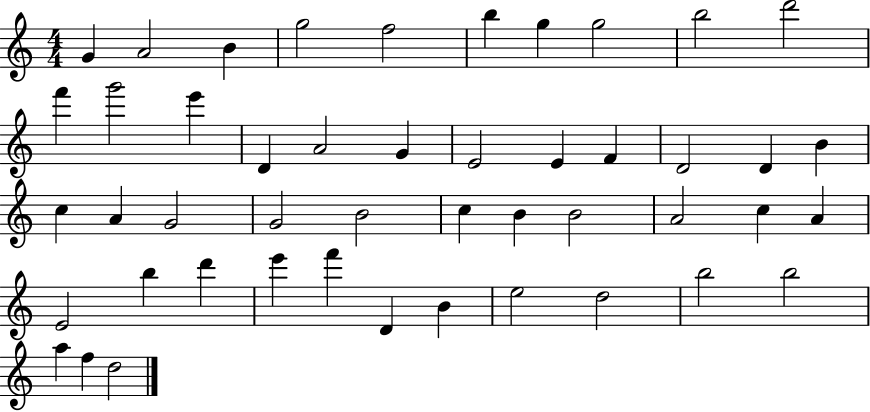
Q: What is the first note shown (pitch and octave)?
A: G4